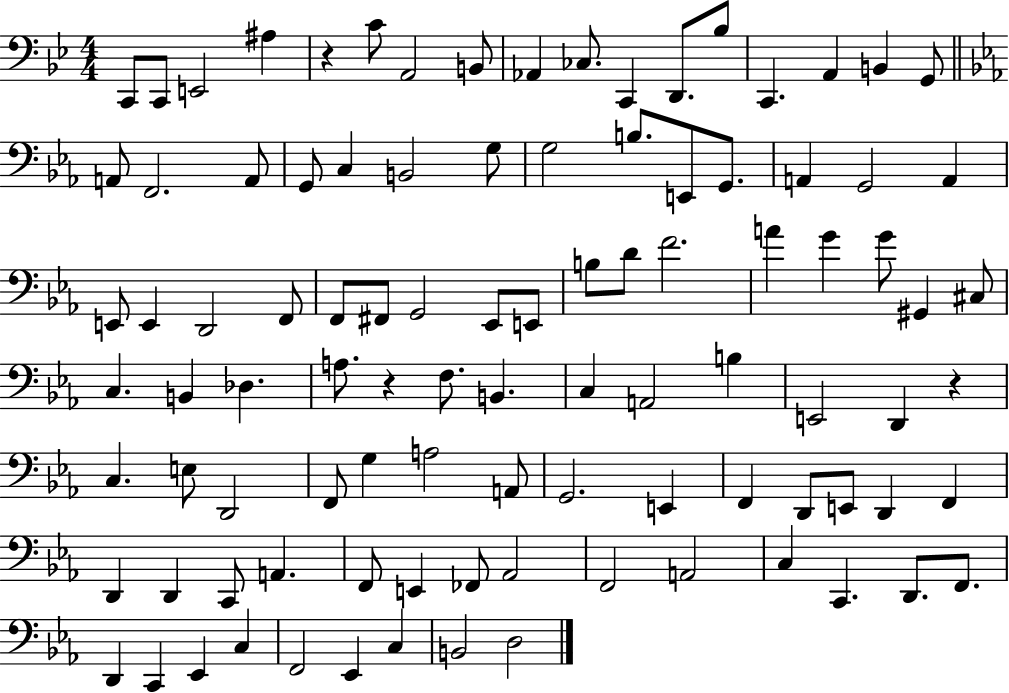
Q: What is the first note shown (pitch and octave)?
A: C2